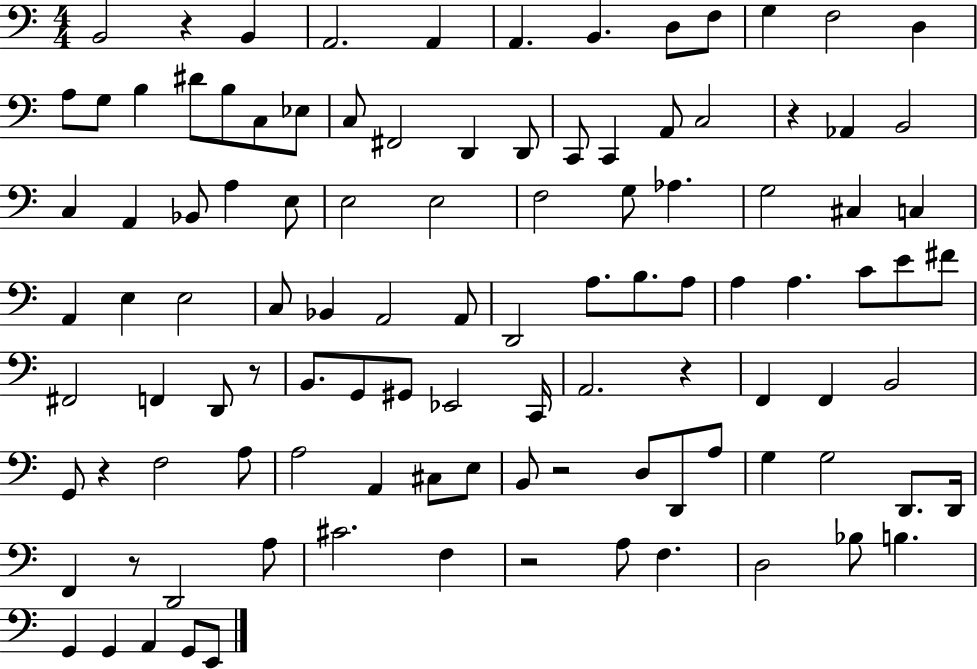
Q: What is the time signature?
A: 4/4